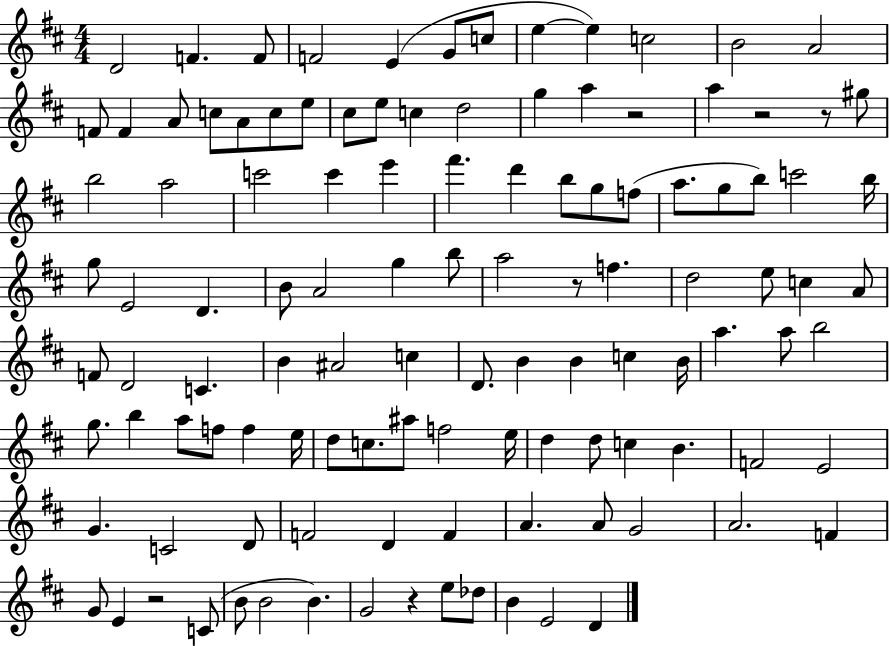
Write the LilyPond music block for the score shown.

{
  \clef treble
  \numericTimeSignature
  \time 4/4
  \key d \major
  d'2 f'4. f'8 | f'2 e'4( g'8 c''8 | e''4~ e''4) c''2 | b'2 a'2 | \break f'8 f'4 a'8 c''8 a'8 c''8 e''8 | cis''8 e''8 c''4 d''2 | g''4 a''4 r2 | a''4 r2 r8 gis''8 | \break b''2 a''2 | c'''2 c'''4 e'''4 | fis'''4. d'''4 b''8 g''8 f''8( | a''8. g''8 b''8) c'''2 b''16 | \break g''8 e'2 d'4. | b'8 a'2 g''4 b''8 | a''2 r8 f''4. | d''2 e''8 c''4 a'8 | \break f'8 d'2 c'4. | b'4 ais'2 c''4 | d'8. b'4 b'4 c''4 b'16 | a''4. a''8 b''2 | \break g''8. b''4 a''8 f''8 f''4 e''16 | d''8 c''8. ais''8 f''2 e''16 | d''4 d''8 c''4 b'4. | f'2 e'2 | \break g'4. c'2 d'8 | f'2 d'4 f'4 | a'4. a'8 g'2 | a'2. f'4 | \break g'8 e'4 r2 c'8( | b'8 b'2 b'4.) | g'2 r4 e''8 des''8 | b'4 e'2 d'4 | \break \bar "|."
}